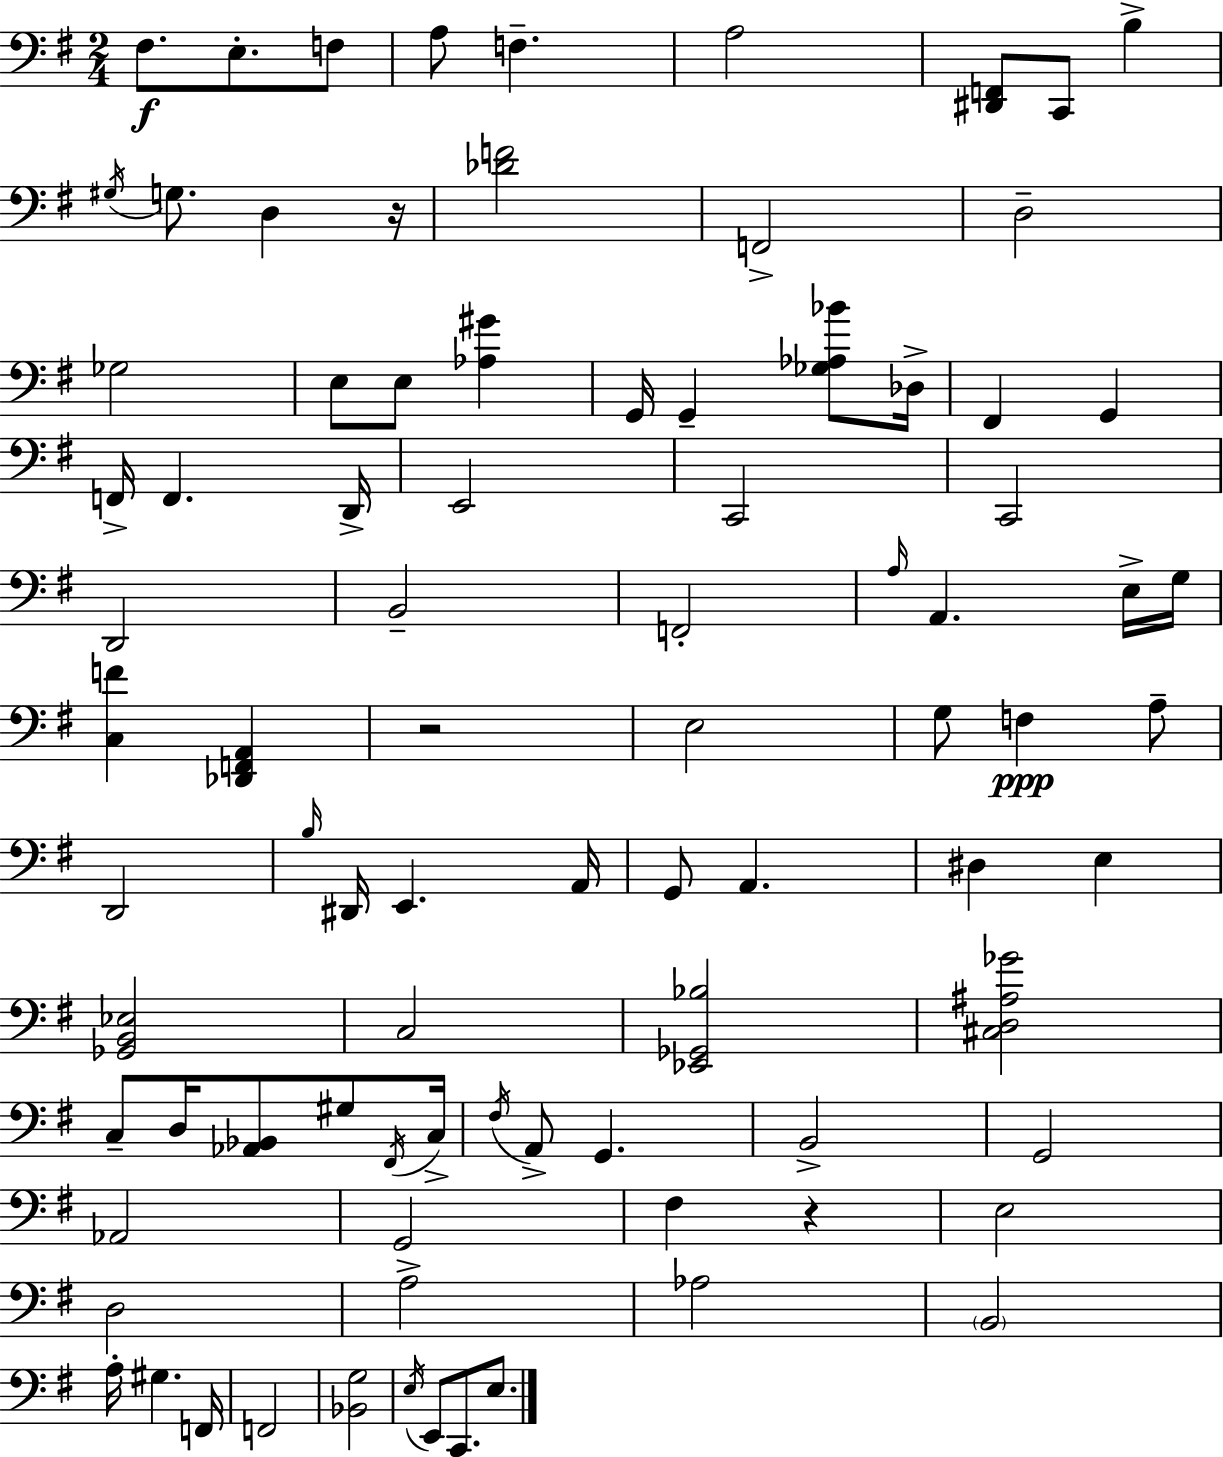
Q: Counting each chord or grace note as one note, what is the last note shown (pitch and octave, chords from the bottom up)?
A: E3